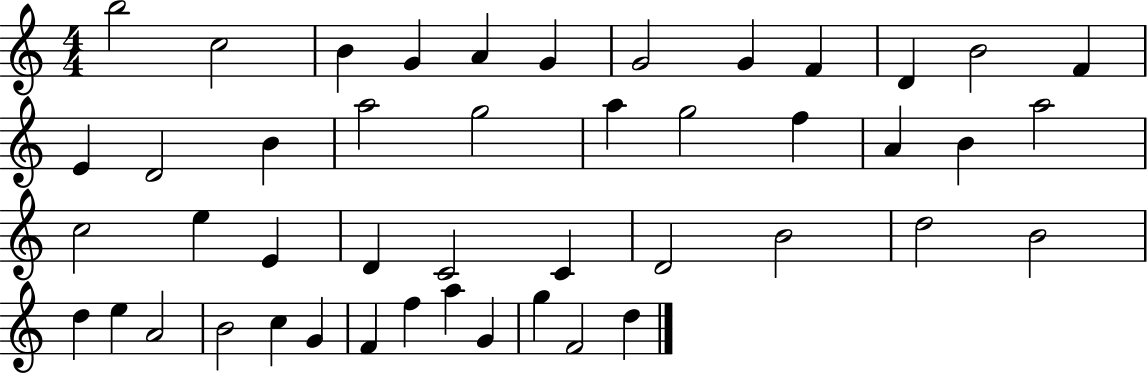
B5/h C5/h B4/q G4/q A4/q G4/q G4/h G4/q F4/q D4/q B4/h F4/q E4/q D4/h B4/q A5/h G5/h A5/q G5/h F5/q A4/q B4/q A5/h C5/h E5/q E4/q D4/q C4/h C4/q D4/h B4/h D5/h B4/h D5/q E5/q A4/h B4/h C5/q G4/q F4/q F5/q A5/q G4/q G5/q F4/h D5/q